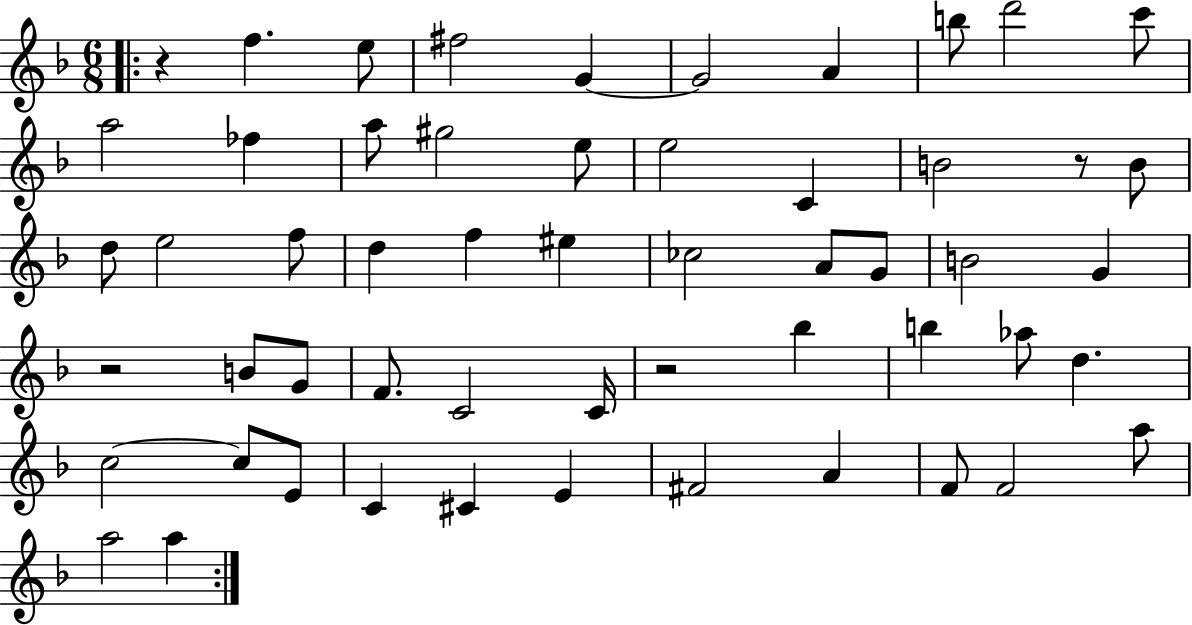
R/q F5/q. E5/e F#5/h G4/q G4/h A4/q B5/e D6/h C6/e A5/h Fb5/q A5/e G#5/h E5/e E5/h C4/q B4/h R/e B4/e D5/e E5/h F5/e D5/q F5/q E#5/q Cb5/h A4/e G4/e B4/h G4/q R/h B4/e G4/e F4/e. C4/h C4/s R/h Bb5/q B5/q Ab5/e D5/q. C5/h C5/e E4/e C4/q C#4/q E4/q F#4/h A4/q F4/e F4/h A5/e A5/h A5/q